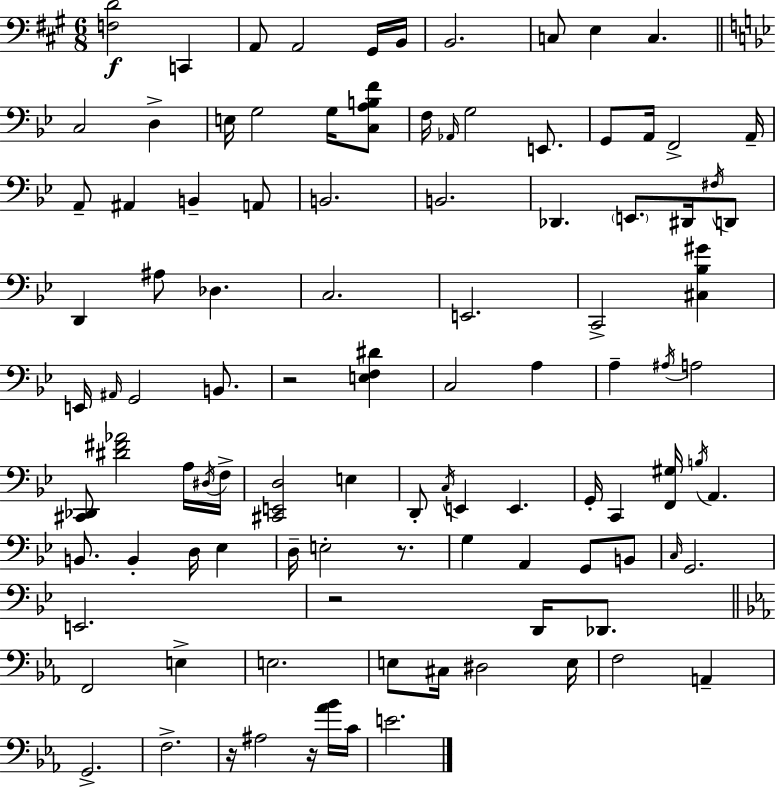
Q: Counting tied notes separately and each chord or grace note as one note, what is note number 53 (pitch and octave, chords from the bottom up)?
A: [C#2,Db2]